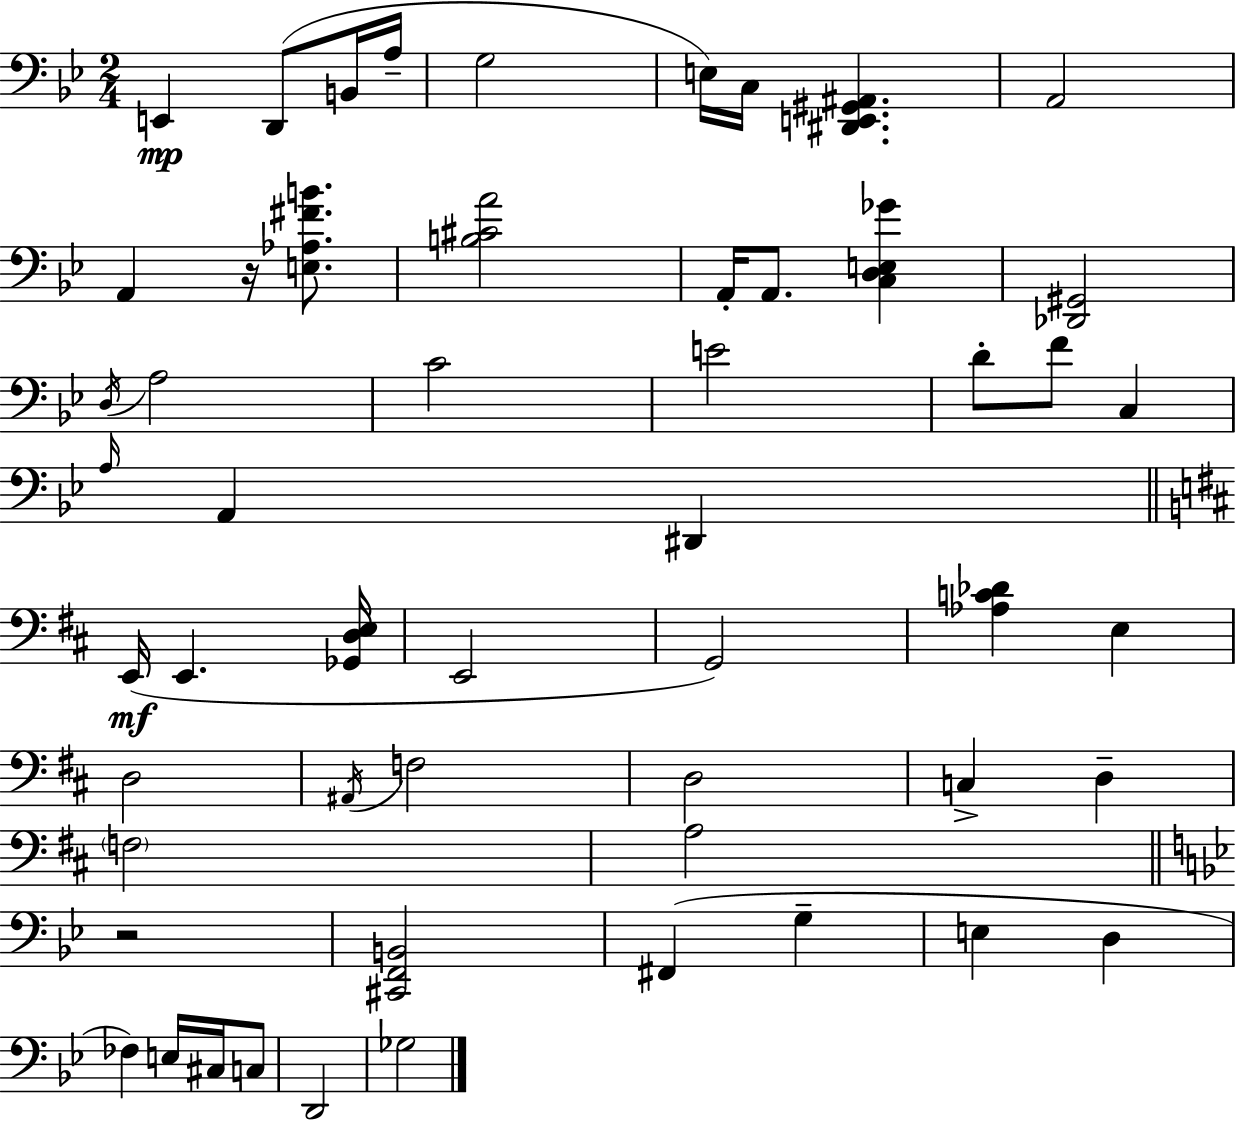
{
  \clef bass
  \numericTimeSignature
  \time 2/4
  \key g \minor
  e,4\mp d,8( b,16 a16-- | g2 | e16) c16 <dis, e, gis, ais,>4. | a,2 | \break a,4 r16 <e aes fis' b'>8. | <b cis' a'>2 | a,16-. a,8. <c d e ges'>4 | <des, gis,>2 | \break \acciaccatura { d16 } a2 | c'2 | e'2 | d'8-. f'8 c4 | \break \grace { a16 } a,4 dis,4 | \bar "||" \break \key d \major e,16(\mf e,4. <ges, d e>16 | e,2 | g,2) | <aes c' des'>4 e4 | \break d2 | \acciaccatura { ais,16 } f2 | d2 | c4-> d4-- | \break \parenthesize f2 | a2 | \bar "||" \break \key g \minor r2 | <cis, f, b,>2 | fis,4( g4-- | e4 d4 | \break fes4) e16 cis16 c8 | d,2 | ges2 | \bar "|."
}